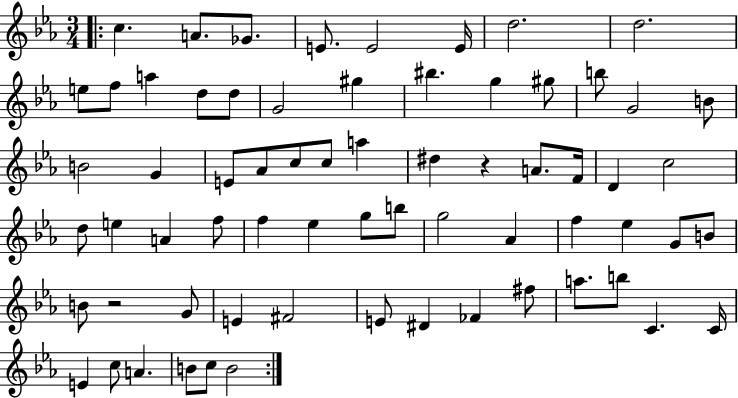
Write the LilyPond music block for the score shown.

{
  \clef treble
  \numericTimeSignature
  \time 3/4
  \key ees \major
  \repeat volta 2 { \bar ".|:" c''4. a'8. ges'8. | e'8. e'2 e'16 | d''2. | d''2. | \break e''8 f''8 a''4 d''8 d''8 | g'2 gis''4 | bis''4. g''4 gis''8 | b''8 g'2 b'8 | \break b'2 g'4 | e'8 aes'8 c''8 c''8 a''4 | dis''4 r4 a'8. f'16 | d'4 c''2 | \break d''8 e''4 a'4 f''8 | f''4 ees''4 g''8 b''8 | g''2 aes'4 | f''4 ees''4 g'8 b'8 | \break b'8 r2 g'8 | e'4 fis'2 | e'8 dis'4 fes'4 fis''8 | a''8. b''8 c'4. c'16 | \break e'4 c''8 a'4. | b'8 c''8 b'2 | }
}